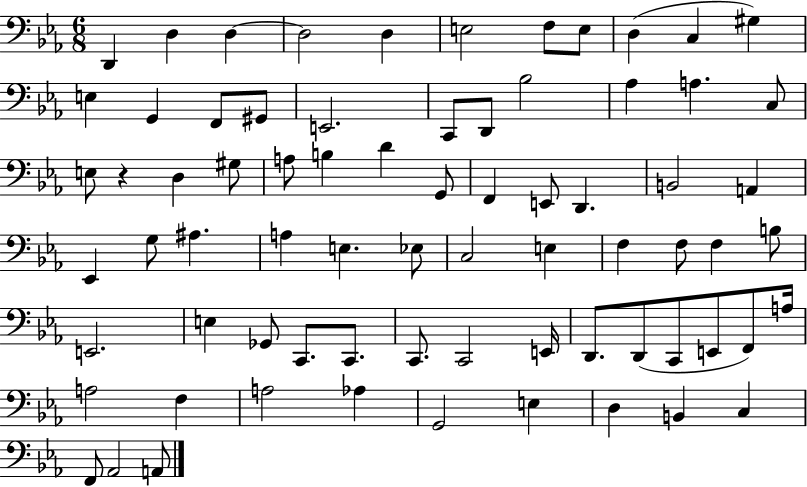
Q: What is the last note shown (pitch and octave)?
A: A2